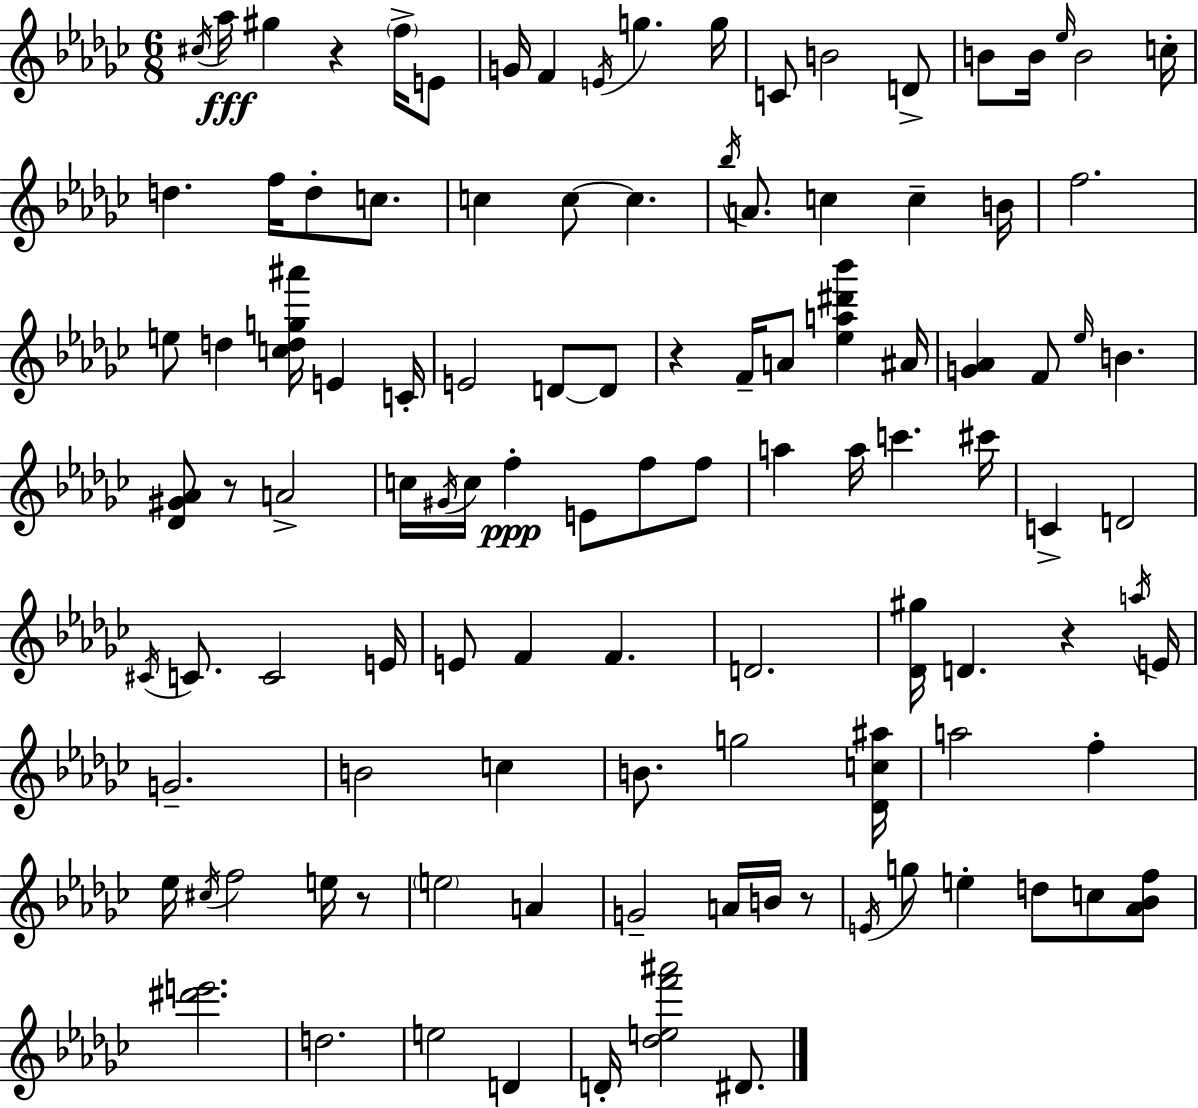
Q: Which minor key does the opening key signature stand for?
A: Eb minor